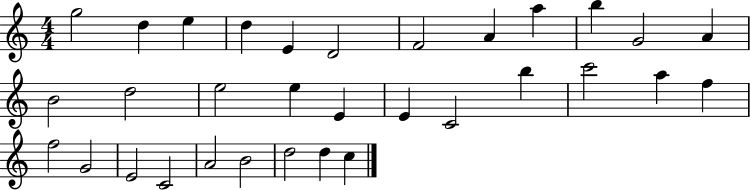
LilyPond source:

{
  \clef treble
  \numericTimeSignature
  \time 4/4
  \key c \major
  g''2 d''4 e''4 | d''4 e'4 d'2 | f'2 a'4 a''4 | b''4 g'2 a'4 | \break b'2 d''2 | e''2 e''4 e'4 | e'4 c'2 b''4 | c'''2 a''4 f''4 | \break f''2 g'2 | e'2 c'2 | a'2 b'2 | d''2 d''4 c''4 | \break \bar "|."
}